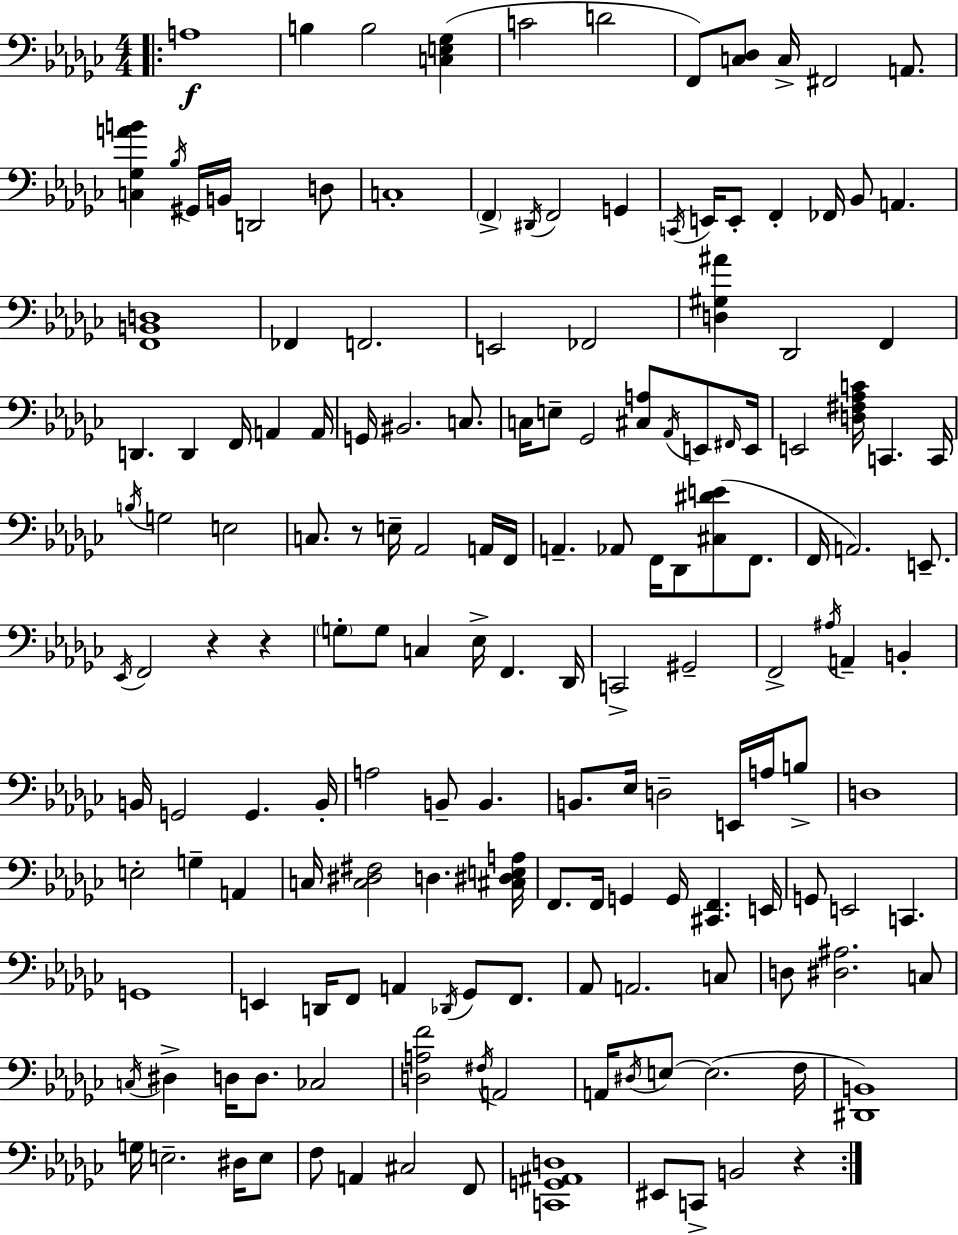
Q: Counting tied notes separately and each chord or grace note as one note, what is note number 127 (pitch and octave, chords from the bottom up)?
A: Ab2